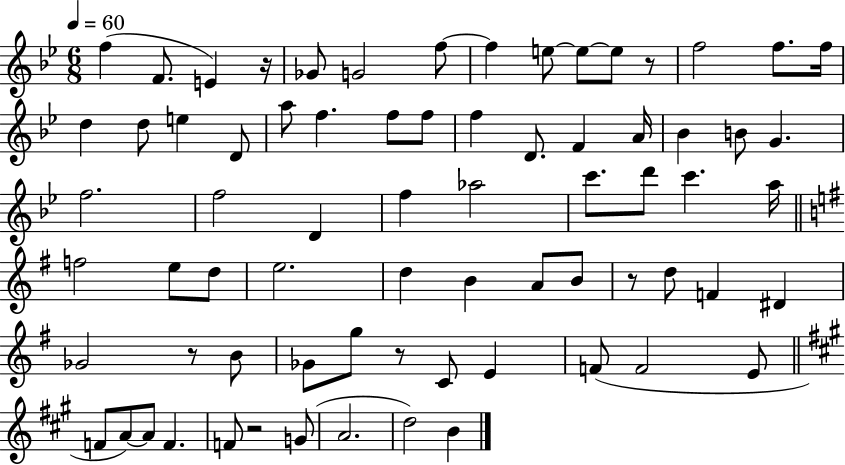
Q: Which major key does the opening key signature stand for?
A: Bb major